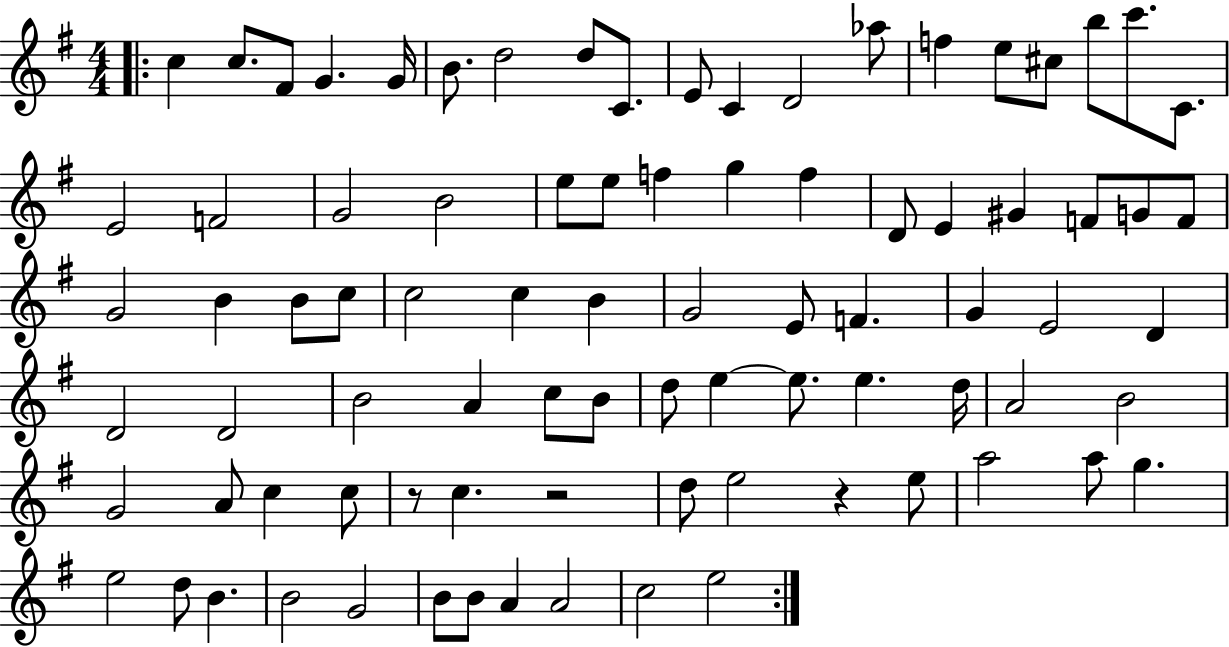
X:1
T:
M:4/4
L:1/8
K:G
|: c2 c3/2 F G3 G/2 | B3/2 d4 d C3/2 | E C2 D4 _a | =f2 e ^c b =c'3/2 =C3/2 |
E4 =F4 | G4 B4 | e e =f2 g2 =f2 | D E2 ^G2 =F =G =F |
G4 B2 B c | c4 c2 B2 | G4 E =F3 | G2 E4 D2 |
D4 D4 | B4 A2 c B | d e2- e3/2 e3 d/2 | A4 B4 |
G4 A c2 c | z c3 z4 | d e4 z2 e | a4 a g3 |
e4 d B3 | B4 G4 | B B A2 A4 | c4 e4 :|